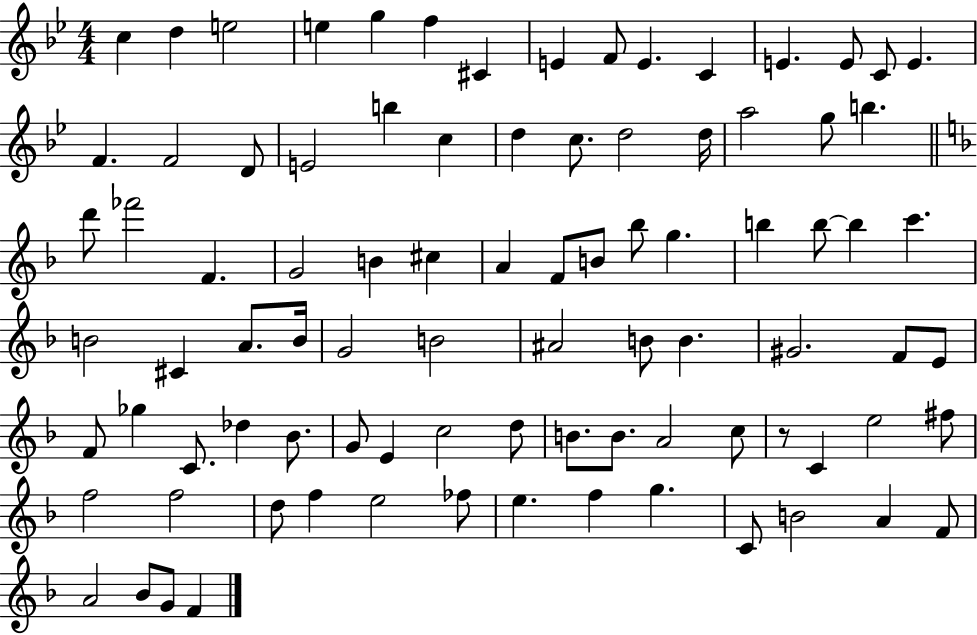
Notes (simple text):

C5/q D5/q E5/h E5/q G5/q F5/q C#4/q E4/q F4/e E4/q. C4/q E4/q. E4/e C4/e E4/q. F4/q. F4/h D4/e E4/h B5/q C5/q D5/q C5/e. D5/h D5/s A5/h G5/e B5/q. D6/e Fb6/h F4/q. G4/h B4/q C#5/q A4/q F4/e B4/e Bb5/e G5/q. B5/q B5/e B5/q C6/q. B4/h C#4/q A4/e. B4/s G4/h B4/h A#4/h B4/e B4/q. G#4/h. F4/e E4/e F4/e Gb5/q C4/e. Db5/q Bb4/e. G4/e E4/q C5/h D5/e B4/e. B4/e. A4/h C5/e R/e C4/q E5/h F#5/e F5/h F5/h D5/e F5/q E5/h Fb5/e E5/q. F5/q G5/q. C4/e B4/h A4/q F4/e A4/h Bb4/e G4/e F4/q